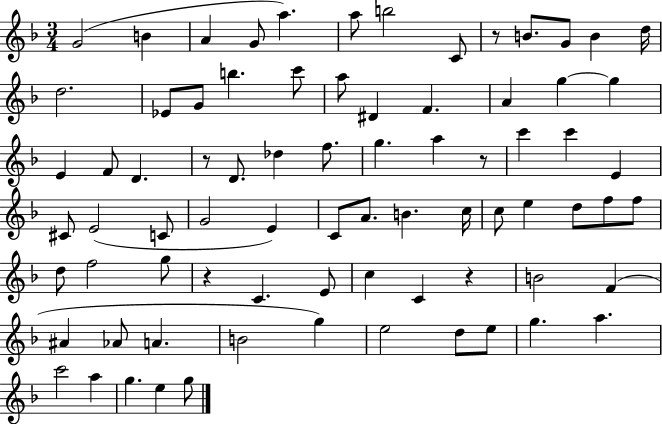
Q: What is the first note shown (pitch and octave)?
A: G4